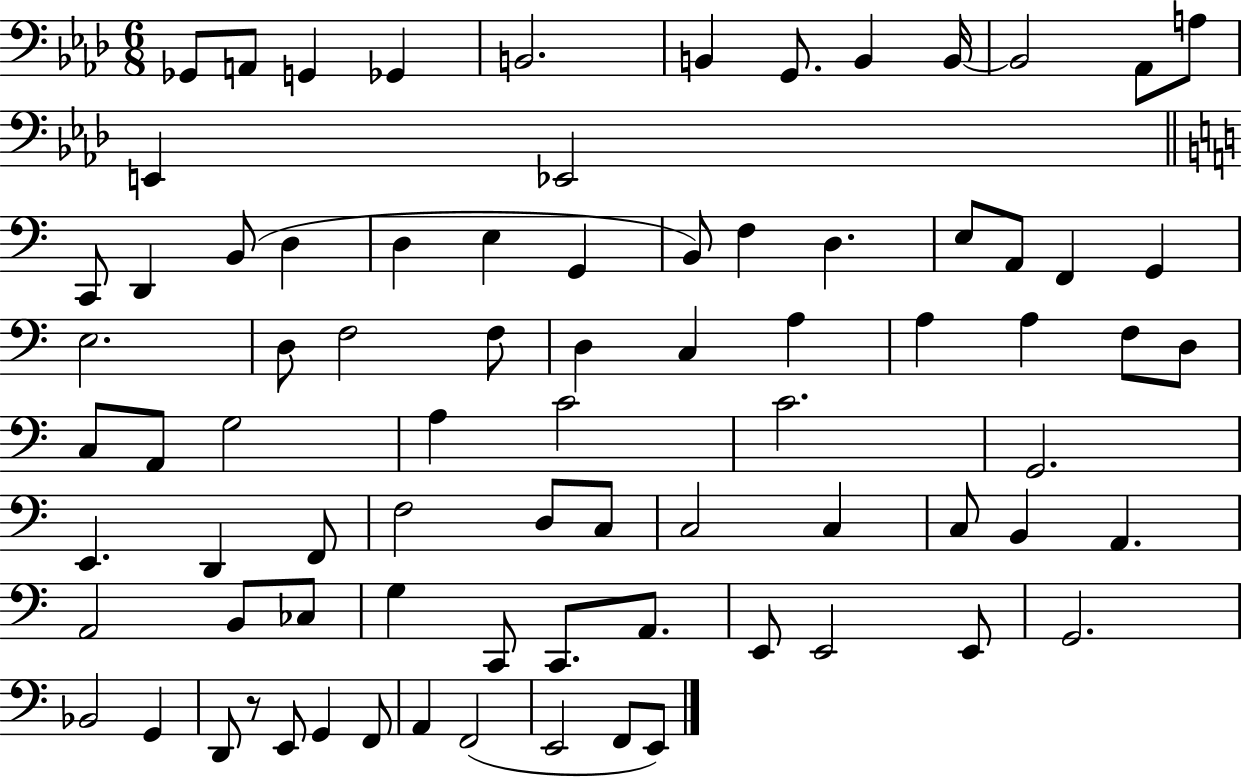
Gb2/e A2/e G2/q Gb2/q B2/h. B2/q G2/e. B2/q B2/s B2/h Ab2/e A3/e E2/q Eb2/h C2/e D2/q B2/e D3/q D3/q E3/q G2/q B2/e F3/q D3/q. E3/e A2/e F2/q G2/q E3/h. D3/e F3/h F3/e D3/q C3/q A3/q A3/q A3/q F3/e D3/e C3/e A2/e G3/h A3/q C4/h C4/h. G2/h. E2/q. D2/q F2/e F3/h D3/e C3/e C3/h C3/q C3/e B2/q A2/q. A2/h B2/e Cb3/e G3/q C2/e C2/e. A2/e. E2/e E2/h E2/e G2/h. Bb2/h G2/q D2/e R/e E2/e G2/q F2/e A2/q F2/h E2/h F2/e E2/e